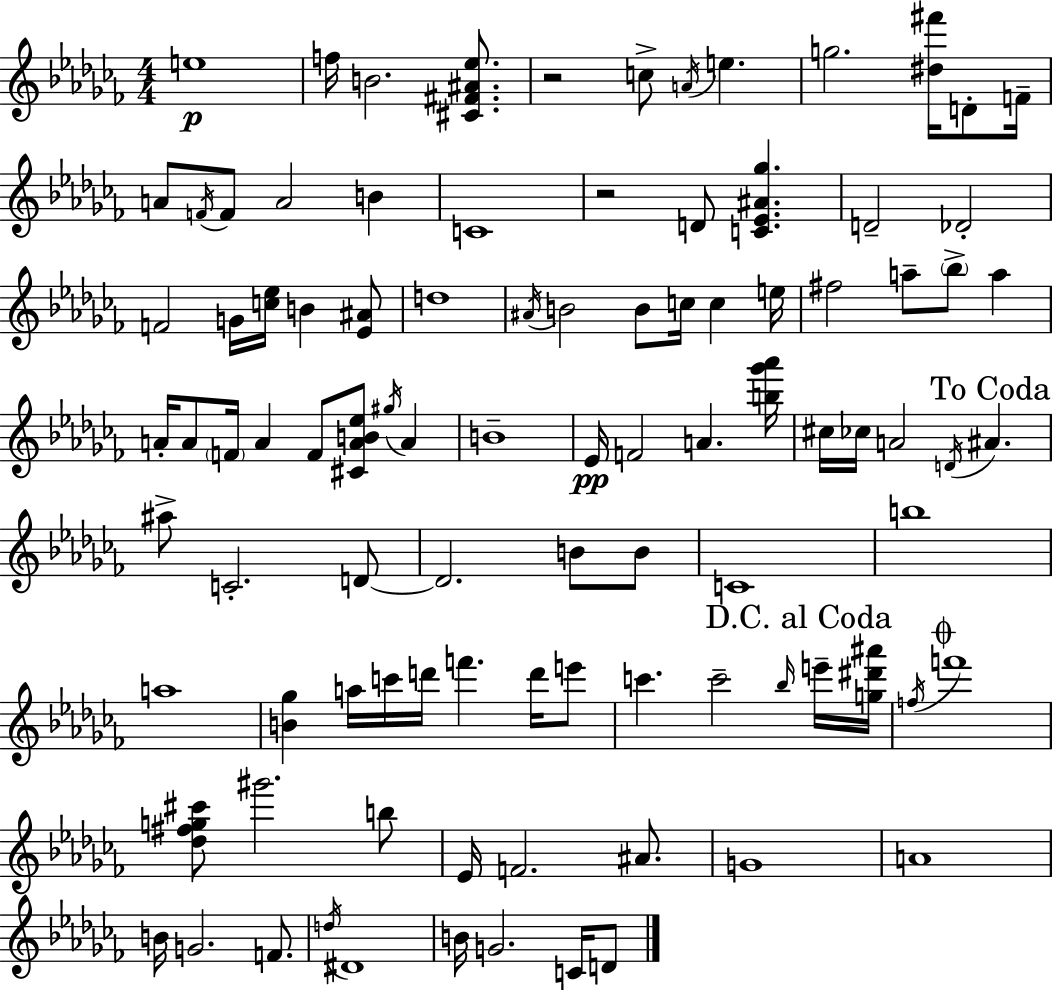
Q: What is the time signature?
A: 4/4